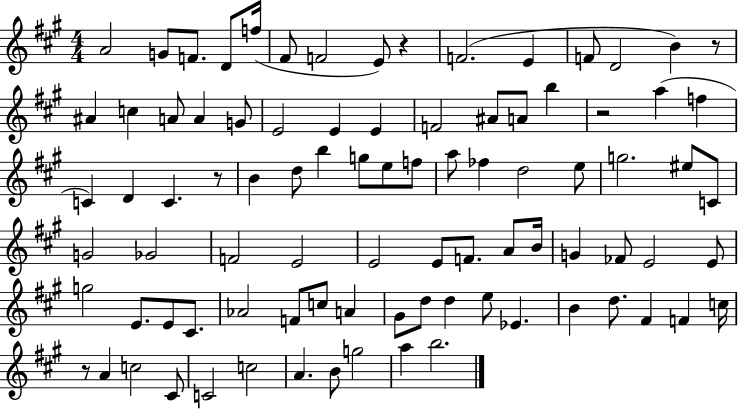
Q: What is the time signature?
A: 4/4